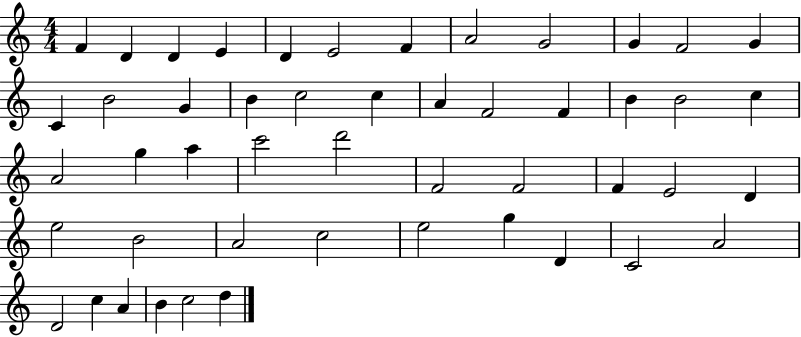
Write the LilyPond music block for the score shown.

{
  \clef treble
  \numericTimeSignature
  \time 4/4
  \key c \major
  f'4 d'4 d'4 e'4 | d'4 e'2 f'4 | a'2 g'2 | g'4 f'2 g'4 | \break c'4 b'2 g'4 | b'4 c''2 c''4 | a'4 f'2 f'4 | b'4 b'2 c''4 | \break a'2 g''4 a''4 | c'''2 d'''2 | f'2 f'2 | f'4 e'2 d'4 | \break e''2 b'2 | a'2 c''2 | e''2 g''4 d'4 | c'2 a'2 | \break d'2 c''4 a'4 | b'4 c''2 d''4 | \bar "|."
}